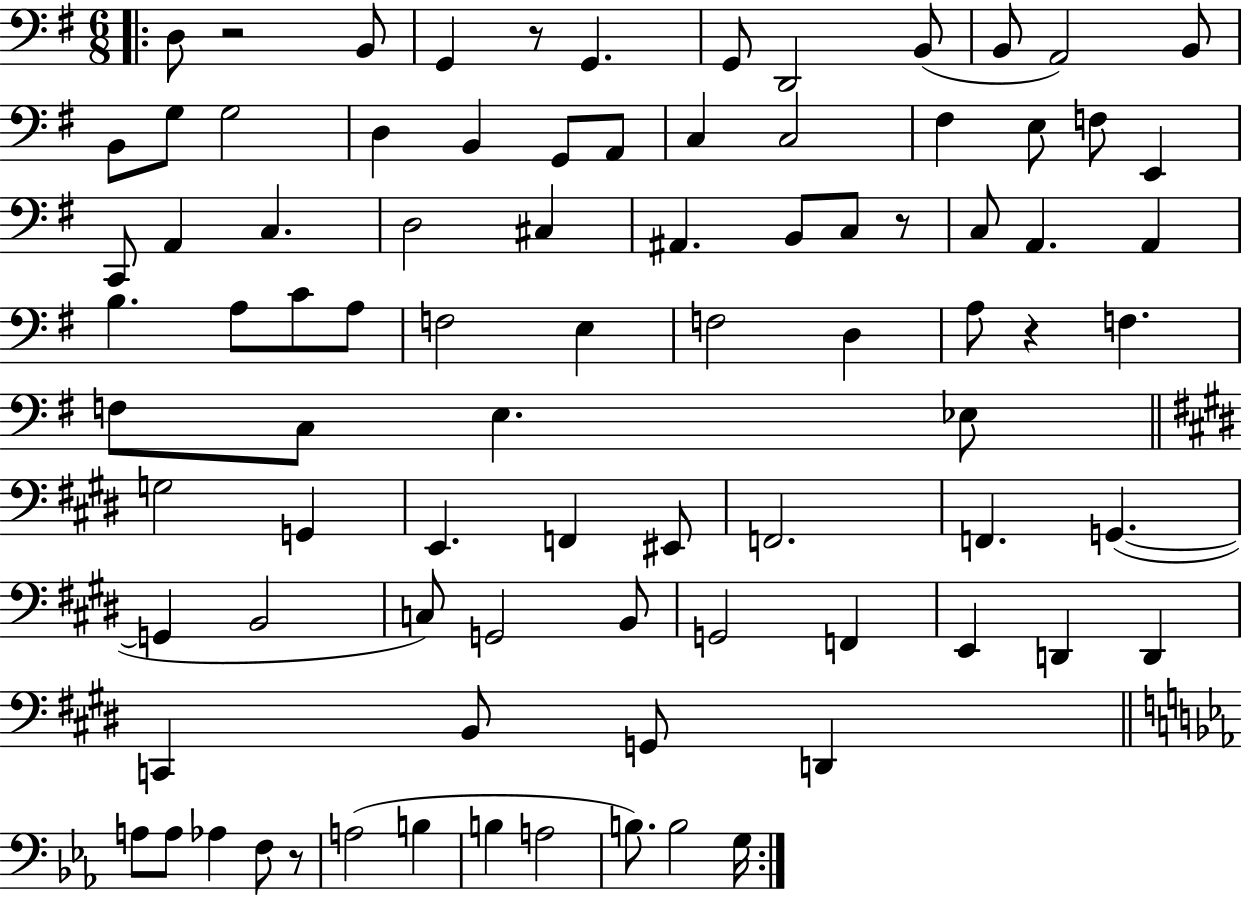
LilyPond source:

{
  \clef bass
  \numericTimeSignature
  \time 6/8
  \key g \major
  \repeat volta 2 { \bar ".|:" d8 r2 b,8 | g,4 r8 g,4. | g,8 d,2 b,8( | b,8 a,2) b,8 | \break b,8 g8 g2 | d4 b,4 g,8 a,8 | c4 c2 | fis4 e8 f8 e,4 | \break c,8 a,4 c4. | d2 cis4 | ais,4. b,8 c8 r8 | c8 a,4. a,4 | \break b4. a8 c'8 a8 | f2 e4 | f2 d4 | a8 r4 f4. | \break f8 c8 e4. ees8 | \bar "||" \break \key e \major g2 g,4 | e,4. f,4 eis,8 | f,2. | f,4. g,4.~( | \break g,4 b,2 | c8) g,2 b,8 | g,2 f,4 | e,4 d,4 d,4 | \break c,4 b,8 g,8 d,4 | \bar "||" \break \key c \minor a8 a8 aes4 f8 r8 | a2( b4 | b4 a2 | b8.) b2 g16 | \break }
}